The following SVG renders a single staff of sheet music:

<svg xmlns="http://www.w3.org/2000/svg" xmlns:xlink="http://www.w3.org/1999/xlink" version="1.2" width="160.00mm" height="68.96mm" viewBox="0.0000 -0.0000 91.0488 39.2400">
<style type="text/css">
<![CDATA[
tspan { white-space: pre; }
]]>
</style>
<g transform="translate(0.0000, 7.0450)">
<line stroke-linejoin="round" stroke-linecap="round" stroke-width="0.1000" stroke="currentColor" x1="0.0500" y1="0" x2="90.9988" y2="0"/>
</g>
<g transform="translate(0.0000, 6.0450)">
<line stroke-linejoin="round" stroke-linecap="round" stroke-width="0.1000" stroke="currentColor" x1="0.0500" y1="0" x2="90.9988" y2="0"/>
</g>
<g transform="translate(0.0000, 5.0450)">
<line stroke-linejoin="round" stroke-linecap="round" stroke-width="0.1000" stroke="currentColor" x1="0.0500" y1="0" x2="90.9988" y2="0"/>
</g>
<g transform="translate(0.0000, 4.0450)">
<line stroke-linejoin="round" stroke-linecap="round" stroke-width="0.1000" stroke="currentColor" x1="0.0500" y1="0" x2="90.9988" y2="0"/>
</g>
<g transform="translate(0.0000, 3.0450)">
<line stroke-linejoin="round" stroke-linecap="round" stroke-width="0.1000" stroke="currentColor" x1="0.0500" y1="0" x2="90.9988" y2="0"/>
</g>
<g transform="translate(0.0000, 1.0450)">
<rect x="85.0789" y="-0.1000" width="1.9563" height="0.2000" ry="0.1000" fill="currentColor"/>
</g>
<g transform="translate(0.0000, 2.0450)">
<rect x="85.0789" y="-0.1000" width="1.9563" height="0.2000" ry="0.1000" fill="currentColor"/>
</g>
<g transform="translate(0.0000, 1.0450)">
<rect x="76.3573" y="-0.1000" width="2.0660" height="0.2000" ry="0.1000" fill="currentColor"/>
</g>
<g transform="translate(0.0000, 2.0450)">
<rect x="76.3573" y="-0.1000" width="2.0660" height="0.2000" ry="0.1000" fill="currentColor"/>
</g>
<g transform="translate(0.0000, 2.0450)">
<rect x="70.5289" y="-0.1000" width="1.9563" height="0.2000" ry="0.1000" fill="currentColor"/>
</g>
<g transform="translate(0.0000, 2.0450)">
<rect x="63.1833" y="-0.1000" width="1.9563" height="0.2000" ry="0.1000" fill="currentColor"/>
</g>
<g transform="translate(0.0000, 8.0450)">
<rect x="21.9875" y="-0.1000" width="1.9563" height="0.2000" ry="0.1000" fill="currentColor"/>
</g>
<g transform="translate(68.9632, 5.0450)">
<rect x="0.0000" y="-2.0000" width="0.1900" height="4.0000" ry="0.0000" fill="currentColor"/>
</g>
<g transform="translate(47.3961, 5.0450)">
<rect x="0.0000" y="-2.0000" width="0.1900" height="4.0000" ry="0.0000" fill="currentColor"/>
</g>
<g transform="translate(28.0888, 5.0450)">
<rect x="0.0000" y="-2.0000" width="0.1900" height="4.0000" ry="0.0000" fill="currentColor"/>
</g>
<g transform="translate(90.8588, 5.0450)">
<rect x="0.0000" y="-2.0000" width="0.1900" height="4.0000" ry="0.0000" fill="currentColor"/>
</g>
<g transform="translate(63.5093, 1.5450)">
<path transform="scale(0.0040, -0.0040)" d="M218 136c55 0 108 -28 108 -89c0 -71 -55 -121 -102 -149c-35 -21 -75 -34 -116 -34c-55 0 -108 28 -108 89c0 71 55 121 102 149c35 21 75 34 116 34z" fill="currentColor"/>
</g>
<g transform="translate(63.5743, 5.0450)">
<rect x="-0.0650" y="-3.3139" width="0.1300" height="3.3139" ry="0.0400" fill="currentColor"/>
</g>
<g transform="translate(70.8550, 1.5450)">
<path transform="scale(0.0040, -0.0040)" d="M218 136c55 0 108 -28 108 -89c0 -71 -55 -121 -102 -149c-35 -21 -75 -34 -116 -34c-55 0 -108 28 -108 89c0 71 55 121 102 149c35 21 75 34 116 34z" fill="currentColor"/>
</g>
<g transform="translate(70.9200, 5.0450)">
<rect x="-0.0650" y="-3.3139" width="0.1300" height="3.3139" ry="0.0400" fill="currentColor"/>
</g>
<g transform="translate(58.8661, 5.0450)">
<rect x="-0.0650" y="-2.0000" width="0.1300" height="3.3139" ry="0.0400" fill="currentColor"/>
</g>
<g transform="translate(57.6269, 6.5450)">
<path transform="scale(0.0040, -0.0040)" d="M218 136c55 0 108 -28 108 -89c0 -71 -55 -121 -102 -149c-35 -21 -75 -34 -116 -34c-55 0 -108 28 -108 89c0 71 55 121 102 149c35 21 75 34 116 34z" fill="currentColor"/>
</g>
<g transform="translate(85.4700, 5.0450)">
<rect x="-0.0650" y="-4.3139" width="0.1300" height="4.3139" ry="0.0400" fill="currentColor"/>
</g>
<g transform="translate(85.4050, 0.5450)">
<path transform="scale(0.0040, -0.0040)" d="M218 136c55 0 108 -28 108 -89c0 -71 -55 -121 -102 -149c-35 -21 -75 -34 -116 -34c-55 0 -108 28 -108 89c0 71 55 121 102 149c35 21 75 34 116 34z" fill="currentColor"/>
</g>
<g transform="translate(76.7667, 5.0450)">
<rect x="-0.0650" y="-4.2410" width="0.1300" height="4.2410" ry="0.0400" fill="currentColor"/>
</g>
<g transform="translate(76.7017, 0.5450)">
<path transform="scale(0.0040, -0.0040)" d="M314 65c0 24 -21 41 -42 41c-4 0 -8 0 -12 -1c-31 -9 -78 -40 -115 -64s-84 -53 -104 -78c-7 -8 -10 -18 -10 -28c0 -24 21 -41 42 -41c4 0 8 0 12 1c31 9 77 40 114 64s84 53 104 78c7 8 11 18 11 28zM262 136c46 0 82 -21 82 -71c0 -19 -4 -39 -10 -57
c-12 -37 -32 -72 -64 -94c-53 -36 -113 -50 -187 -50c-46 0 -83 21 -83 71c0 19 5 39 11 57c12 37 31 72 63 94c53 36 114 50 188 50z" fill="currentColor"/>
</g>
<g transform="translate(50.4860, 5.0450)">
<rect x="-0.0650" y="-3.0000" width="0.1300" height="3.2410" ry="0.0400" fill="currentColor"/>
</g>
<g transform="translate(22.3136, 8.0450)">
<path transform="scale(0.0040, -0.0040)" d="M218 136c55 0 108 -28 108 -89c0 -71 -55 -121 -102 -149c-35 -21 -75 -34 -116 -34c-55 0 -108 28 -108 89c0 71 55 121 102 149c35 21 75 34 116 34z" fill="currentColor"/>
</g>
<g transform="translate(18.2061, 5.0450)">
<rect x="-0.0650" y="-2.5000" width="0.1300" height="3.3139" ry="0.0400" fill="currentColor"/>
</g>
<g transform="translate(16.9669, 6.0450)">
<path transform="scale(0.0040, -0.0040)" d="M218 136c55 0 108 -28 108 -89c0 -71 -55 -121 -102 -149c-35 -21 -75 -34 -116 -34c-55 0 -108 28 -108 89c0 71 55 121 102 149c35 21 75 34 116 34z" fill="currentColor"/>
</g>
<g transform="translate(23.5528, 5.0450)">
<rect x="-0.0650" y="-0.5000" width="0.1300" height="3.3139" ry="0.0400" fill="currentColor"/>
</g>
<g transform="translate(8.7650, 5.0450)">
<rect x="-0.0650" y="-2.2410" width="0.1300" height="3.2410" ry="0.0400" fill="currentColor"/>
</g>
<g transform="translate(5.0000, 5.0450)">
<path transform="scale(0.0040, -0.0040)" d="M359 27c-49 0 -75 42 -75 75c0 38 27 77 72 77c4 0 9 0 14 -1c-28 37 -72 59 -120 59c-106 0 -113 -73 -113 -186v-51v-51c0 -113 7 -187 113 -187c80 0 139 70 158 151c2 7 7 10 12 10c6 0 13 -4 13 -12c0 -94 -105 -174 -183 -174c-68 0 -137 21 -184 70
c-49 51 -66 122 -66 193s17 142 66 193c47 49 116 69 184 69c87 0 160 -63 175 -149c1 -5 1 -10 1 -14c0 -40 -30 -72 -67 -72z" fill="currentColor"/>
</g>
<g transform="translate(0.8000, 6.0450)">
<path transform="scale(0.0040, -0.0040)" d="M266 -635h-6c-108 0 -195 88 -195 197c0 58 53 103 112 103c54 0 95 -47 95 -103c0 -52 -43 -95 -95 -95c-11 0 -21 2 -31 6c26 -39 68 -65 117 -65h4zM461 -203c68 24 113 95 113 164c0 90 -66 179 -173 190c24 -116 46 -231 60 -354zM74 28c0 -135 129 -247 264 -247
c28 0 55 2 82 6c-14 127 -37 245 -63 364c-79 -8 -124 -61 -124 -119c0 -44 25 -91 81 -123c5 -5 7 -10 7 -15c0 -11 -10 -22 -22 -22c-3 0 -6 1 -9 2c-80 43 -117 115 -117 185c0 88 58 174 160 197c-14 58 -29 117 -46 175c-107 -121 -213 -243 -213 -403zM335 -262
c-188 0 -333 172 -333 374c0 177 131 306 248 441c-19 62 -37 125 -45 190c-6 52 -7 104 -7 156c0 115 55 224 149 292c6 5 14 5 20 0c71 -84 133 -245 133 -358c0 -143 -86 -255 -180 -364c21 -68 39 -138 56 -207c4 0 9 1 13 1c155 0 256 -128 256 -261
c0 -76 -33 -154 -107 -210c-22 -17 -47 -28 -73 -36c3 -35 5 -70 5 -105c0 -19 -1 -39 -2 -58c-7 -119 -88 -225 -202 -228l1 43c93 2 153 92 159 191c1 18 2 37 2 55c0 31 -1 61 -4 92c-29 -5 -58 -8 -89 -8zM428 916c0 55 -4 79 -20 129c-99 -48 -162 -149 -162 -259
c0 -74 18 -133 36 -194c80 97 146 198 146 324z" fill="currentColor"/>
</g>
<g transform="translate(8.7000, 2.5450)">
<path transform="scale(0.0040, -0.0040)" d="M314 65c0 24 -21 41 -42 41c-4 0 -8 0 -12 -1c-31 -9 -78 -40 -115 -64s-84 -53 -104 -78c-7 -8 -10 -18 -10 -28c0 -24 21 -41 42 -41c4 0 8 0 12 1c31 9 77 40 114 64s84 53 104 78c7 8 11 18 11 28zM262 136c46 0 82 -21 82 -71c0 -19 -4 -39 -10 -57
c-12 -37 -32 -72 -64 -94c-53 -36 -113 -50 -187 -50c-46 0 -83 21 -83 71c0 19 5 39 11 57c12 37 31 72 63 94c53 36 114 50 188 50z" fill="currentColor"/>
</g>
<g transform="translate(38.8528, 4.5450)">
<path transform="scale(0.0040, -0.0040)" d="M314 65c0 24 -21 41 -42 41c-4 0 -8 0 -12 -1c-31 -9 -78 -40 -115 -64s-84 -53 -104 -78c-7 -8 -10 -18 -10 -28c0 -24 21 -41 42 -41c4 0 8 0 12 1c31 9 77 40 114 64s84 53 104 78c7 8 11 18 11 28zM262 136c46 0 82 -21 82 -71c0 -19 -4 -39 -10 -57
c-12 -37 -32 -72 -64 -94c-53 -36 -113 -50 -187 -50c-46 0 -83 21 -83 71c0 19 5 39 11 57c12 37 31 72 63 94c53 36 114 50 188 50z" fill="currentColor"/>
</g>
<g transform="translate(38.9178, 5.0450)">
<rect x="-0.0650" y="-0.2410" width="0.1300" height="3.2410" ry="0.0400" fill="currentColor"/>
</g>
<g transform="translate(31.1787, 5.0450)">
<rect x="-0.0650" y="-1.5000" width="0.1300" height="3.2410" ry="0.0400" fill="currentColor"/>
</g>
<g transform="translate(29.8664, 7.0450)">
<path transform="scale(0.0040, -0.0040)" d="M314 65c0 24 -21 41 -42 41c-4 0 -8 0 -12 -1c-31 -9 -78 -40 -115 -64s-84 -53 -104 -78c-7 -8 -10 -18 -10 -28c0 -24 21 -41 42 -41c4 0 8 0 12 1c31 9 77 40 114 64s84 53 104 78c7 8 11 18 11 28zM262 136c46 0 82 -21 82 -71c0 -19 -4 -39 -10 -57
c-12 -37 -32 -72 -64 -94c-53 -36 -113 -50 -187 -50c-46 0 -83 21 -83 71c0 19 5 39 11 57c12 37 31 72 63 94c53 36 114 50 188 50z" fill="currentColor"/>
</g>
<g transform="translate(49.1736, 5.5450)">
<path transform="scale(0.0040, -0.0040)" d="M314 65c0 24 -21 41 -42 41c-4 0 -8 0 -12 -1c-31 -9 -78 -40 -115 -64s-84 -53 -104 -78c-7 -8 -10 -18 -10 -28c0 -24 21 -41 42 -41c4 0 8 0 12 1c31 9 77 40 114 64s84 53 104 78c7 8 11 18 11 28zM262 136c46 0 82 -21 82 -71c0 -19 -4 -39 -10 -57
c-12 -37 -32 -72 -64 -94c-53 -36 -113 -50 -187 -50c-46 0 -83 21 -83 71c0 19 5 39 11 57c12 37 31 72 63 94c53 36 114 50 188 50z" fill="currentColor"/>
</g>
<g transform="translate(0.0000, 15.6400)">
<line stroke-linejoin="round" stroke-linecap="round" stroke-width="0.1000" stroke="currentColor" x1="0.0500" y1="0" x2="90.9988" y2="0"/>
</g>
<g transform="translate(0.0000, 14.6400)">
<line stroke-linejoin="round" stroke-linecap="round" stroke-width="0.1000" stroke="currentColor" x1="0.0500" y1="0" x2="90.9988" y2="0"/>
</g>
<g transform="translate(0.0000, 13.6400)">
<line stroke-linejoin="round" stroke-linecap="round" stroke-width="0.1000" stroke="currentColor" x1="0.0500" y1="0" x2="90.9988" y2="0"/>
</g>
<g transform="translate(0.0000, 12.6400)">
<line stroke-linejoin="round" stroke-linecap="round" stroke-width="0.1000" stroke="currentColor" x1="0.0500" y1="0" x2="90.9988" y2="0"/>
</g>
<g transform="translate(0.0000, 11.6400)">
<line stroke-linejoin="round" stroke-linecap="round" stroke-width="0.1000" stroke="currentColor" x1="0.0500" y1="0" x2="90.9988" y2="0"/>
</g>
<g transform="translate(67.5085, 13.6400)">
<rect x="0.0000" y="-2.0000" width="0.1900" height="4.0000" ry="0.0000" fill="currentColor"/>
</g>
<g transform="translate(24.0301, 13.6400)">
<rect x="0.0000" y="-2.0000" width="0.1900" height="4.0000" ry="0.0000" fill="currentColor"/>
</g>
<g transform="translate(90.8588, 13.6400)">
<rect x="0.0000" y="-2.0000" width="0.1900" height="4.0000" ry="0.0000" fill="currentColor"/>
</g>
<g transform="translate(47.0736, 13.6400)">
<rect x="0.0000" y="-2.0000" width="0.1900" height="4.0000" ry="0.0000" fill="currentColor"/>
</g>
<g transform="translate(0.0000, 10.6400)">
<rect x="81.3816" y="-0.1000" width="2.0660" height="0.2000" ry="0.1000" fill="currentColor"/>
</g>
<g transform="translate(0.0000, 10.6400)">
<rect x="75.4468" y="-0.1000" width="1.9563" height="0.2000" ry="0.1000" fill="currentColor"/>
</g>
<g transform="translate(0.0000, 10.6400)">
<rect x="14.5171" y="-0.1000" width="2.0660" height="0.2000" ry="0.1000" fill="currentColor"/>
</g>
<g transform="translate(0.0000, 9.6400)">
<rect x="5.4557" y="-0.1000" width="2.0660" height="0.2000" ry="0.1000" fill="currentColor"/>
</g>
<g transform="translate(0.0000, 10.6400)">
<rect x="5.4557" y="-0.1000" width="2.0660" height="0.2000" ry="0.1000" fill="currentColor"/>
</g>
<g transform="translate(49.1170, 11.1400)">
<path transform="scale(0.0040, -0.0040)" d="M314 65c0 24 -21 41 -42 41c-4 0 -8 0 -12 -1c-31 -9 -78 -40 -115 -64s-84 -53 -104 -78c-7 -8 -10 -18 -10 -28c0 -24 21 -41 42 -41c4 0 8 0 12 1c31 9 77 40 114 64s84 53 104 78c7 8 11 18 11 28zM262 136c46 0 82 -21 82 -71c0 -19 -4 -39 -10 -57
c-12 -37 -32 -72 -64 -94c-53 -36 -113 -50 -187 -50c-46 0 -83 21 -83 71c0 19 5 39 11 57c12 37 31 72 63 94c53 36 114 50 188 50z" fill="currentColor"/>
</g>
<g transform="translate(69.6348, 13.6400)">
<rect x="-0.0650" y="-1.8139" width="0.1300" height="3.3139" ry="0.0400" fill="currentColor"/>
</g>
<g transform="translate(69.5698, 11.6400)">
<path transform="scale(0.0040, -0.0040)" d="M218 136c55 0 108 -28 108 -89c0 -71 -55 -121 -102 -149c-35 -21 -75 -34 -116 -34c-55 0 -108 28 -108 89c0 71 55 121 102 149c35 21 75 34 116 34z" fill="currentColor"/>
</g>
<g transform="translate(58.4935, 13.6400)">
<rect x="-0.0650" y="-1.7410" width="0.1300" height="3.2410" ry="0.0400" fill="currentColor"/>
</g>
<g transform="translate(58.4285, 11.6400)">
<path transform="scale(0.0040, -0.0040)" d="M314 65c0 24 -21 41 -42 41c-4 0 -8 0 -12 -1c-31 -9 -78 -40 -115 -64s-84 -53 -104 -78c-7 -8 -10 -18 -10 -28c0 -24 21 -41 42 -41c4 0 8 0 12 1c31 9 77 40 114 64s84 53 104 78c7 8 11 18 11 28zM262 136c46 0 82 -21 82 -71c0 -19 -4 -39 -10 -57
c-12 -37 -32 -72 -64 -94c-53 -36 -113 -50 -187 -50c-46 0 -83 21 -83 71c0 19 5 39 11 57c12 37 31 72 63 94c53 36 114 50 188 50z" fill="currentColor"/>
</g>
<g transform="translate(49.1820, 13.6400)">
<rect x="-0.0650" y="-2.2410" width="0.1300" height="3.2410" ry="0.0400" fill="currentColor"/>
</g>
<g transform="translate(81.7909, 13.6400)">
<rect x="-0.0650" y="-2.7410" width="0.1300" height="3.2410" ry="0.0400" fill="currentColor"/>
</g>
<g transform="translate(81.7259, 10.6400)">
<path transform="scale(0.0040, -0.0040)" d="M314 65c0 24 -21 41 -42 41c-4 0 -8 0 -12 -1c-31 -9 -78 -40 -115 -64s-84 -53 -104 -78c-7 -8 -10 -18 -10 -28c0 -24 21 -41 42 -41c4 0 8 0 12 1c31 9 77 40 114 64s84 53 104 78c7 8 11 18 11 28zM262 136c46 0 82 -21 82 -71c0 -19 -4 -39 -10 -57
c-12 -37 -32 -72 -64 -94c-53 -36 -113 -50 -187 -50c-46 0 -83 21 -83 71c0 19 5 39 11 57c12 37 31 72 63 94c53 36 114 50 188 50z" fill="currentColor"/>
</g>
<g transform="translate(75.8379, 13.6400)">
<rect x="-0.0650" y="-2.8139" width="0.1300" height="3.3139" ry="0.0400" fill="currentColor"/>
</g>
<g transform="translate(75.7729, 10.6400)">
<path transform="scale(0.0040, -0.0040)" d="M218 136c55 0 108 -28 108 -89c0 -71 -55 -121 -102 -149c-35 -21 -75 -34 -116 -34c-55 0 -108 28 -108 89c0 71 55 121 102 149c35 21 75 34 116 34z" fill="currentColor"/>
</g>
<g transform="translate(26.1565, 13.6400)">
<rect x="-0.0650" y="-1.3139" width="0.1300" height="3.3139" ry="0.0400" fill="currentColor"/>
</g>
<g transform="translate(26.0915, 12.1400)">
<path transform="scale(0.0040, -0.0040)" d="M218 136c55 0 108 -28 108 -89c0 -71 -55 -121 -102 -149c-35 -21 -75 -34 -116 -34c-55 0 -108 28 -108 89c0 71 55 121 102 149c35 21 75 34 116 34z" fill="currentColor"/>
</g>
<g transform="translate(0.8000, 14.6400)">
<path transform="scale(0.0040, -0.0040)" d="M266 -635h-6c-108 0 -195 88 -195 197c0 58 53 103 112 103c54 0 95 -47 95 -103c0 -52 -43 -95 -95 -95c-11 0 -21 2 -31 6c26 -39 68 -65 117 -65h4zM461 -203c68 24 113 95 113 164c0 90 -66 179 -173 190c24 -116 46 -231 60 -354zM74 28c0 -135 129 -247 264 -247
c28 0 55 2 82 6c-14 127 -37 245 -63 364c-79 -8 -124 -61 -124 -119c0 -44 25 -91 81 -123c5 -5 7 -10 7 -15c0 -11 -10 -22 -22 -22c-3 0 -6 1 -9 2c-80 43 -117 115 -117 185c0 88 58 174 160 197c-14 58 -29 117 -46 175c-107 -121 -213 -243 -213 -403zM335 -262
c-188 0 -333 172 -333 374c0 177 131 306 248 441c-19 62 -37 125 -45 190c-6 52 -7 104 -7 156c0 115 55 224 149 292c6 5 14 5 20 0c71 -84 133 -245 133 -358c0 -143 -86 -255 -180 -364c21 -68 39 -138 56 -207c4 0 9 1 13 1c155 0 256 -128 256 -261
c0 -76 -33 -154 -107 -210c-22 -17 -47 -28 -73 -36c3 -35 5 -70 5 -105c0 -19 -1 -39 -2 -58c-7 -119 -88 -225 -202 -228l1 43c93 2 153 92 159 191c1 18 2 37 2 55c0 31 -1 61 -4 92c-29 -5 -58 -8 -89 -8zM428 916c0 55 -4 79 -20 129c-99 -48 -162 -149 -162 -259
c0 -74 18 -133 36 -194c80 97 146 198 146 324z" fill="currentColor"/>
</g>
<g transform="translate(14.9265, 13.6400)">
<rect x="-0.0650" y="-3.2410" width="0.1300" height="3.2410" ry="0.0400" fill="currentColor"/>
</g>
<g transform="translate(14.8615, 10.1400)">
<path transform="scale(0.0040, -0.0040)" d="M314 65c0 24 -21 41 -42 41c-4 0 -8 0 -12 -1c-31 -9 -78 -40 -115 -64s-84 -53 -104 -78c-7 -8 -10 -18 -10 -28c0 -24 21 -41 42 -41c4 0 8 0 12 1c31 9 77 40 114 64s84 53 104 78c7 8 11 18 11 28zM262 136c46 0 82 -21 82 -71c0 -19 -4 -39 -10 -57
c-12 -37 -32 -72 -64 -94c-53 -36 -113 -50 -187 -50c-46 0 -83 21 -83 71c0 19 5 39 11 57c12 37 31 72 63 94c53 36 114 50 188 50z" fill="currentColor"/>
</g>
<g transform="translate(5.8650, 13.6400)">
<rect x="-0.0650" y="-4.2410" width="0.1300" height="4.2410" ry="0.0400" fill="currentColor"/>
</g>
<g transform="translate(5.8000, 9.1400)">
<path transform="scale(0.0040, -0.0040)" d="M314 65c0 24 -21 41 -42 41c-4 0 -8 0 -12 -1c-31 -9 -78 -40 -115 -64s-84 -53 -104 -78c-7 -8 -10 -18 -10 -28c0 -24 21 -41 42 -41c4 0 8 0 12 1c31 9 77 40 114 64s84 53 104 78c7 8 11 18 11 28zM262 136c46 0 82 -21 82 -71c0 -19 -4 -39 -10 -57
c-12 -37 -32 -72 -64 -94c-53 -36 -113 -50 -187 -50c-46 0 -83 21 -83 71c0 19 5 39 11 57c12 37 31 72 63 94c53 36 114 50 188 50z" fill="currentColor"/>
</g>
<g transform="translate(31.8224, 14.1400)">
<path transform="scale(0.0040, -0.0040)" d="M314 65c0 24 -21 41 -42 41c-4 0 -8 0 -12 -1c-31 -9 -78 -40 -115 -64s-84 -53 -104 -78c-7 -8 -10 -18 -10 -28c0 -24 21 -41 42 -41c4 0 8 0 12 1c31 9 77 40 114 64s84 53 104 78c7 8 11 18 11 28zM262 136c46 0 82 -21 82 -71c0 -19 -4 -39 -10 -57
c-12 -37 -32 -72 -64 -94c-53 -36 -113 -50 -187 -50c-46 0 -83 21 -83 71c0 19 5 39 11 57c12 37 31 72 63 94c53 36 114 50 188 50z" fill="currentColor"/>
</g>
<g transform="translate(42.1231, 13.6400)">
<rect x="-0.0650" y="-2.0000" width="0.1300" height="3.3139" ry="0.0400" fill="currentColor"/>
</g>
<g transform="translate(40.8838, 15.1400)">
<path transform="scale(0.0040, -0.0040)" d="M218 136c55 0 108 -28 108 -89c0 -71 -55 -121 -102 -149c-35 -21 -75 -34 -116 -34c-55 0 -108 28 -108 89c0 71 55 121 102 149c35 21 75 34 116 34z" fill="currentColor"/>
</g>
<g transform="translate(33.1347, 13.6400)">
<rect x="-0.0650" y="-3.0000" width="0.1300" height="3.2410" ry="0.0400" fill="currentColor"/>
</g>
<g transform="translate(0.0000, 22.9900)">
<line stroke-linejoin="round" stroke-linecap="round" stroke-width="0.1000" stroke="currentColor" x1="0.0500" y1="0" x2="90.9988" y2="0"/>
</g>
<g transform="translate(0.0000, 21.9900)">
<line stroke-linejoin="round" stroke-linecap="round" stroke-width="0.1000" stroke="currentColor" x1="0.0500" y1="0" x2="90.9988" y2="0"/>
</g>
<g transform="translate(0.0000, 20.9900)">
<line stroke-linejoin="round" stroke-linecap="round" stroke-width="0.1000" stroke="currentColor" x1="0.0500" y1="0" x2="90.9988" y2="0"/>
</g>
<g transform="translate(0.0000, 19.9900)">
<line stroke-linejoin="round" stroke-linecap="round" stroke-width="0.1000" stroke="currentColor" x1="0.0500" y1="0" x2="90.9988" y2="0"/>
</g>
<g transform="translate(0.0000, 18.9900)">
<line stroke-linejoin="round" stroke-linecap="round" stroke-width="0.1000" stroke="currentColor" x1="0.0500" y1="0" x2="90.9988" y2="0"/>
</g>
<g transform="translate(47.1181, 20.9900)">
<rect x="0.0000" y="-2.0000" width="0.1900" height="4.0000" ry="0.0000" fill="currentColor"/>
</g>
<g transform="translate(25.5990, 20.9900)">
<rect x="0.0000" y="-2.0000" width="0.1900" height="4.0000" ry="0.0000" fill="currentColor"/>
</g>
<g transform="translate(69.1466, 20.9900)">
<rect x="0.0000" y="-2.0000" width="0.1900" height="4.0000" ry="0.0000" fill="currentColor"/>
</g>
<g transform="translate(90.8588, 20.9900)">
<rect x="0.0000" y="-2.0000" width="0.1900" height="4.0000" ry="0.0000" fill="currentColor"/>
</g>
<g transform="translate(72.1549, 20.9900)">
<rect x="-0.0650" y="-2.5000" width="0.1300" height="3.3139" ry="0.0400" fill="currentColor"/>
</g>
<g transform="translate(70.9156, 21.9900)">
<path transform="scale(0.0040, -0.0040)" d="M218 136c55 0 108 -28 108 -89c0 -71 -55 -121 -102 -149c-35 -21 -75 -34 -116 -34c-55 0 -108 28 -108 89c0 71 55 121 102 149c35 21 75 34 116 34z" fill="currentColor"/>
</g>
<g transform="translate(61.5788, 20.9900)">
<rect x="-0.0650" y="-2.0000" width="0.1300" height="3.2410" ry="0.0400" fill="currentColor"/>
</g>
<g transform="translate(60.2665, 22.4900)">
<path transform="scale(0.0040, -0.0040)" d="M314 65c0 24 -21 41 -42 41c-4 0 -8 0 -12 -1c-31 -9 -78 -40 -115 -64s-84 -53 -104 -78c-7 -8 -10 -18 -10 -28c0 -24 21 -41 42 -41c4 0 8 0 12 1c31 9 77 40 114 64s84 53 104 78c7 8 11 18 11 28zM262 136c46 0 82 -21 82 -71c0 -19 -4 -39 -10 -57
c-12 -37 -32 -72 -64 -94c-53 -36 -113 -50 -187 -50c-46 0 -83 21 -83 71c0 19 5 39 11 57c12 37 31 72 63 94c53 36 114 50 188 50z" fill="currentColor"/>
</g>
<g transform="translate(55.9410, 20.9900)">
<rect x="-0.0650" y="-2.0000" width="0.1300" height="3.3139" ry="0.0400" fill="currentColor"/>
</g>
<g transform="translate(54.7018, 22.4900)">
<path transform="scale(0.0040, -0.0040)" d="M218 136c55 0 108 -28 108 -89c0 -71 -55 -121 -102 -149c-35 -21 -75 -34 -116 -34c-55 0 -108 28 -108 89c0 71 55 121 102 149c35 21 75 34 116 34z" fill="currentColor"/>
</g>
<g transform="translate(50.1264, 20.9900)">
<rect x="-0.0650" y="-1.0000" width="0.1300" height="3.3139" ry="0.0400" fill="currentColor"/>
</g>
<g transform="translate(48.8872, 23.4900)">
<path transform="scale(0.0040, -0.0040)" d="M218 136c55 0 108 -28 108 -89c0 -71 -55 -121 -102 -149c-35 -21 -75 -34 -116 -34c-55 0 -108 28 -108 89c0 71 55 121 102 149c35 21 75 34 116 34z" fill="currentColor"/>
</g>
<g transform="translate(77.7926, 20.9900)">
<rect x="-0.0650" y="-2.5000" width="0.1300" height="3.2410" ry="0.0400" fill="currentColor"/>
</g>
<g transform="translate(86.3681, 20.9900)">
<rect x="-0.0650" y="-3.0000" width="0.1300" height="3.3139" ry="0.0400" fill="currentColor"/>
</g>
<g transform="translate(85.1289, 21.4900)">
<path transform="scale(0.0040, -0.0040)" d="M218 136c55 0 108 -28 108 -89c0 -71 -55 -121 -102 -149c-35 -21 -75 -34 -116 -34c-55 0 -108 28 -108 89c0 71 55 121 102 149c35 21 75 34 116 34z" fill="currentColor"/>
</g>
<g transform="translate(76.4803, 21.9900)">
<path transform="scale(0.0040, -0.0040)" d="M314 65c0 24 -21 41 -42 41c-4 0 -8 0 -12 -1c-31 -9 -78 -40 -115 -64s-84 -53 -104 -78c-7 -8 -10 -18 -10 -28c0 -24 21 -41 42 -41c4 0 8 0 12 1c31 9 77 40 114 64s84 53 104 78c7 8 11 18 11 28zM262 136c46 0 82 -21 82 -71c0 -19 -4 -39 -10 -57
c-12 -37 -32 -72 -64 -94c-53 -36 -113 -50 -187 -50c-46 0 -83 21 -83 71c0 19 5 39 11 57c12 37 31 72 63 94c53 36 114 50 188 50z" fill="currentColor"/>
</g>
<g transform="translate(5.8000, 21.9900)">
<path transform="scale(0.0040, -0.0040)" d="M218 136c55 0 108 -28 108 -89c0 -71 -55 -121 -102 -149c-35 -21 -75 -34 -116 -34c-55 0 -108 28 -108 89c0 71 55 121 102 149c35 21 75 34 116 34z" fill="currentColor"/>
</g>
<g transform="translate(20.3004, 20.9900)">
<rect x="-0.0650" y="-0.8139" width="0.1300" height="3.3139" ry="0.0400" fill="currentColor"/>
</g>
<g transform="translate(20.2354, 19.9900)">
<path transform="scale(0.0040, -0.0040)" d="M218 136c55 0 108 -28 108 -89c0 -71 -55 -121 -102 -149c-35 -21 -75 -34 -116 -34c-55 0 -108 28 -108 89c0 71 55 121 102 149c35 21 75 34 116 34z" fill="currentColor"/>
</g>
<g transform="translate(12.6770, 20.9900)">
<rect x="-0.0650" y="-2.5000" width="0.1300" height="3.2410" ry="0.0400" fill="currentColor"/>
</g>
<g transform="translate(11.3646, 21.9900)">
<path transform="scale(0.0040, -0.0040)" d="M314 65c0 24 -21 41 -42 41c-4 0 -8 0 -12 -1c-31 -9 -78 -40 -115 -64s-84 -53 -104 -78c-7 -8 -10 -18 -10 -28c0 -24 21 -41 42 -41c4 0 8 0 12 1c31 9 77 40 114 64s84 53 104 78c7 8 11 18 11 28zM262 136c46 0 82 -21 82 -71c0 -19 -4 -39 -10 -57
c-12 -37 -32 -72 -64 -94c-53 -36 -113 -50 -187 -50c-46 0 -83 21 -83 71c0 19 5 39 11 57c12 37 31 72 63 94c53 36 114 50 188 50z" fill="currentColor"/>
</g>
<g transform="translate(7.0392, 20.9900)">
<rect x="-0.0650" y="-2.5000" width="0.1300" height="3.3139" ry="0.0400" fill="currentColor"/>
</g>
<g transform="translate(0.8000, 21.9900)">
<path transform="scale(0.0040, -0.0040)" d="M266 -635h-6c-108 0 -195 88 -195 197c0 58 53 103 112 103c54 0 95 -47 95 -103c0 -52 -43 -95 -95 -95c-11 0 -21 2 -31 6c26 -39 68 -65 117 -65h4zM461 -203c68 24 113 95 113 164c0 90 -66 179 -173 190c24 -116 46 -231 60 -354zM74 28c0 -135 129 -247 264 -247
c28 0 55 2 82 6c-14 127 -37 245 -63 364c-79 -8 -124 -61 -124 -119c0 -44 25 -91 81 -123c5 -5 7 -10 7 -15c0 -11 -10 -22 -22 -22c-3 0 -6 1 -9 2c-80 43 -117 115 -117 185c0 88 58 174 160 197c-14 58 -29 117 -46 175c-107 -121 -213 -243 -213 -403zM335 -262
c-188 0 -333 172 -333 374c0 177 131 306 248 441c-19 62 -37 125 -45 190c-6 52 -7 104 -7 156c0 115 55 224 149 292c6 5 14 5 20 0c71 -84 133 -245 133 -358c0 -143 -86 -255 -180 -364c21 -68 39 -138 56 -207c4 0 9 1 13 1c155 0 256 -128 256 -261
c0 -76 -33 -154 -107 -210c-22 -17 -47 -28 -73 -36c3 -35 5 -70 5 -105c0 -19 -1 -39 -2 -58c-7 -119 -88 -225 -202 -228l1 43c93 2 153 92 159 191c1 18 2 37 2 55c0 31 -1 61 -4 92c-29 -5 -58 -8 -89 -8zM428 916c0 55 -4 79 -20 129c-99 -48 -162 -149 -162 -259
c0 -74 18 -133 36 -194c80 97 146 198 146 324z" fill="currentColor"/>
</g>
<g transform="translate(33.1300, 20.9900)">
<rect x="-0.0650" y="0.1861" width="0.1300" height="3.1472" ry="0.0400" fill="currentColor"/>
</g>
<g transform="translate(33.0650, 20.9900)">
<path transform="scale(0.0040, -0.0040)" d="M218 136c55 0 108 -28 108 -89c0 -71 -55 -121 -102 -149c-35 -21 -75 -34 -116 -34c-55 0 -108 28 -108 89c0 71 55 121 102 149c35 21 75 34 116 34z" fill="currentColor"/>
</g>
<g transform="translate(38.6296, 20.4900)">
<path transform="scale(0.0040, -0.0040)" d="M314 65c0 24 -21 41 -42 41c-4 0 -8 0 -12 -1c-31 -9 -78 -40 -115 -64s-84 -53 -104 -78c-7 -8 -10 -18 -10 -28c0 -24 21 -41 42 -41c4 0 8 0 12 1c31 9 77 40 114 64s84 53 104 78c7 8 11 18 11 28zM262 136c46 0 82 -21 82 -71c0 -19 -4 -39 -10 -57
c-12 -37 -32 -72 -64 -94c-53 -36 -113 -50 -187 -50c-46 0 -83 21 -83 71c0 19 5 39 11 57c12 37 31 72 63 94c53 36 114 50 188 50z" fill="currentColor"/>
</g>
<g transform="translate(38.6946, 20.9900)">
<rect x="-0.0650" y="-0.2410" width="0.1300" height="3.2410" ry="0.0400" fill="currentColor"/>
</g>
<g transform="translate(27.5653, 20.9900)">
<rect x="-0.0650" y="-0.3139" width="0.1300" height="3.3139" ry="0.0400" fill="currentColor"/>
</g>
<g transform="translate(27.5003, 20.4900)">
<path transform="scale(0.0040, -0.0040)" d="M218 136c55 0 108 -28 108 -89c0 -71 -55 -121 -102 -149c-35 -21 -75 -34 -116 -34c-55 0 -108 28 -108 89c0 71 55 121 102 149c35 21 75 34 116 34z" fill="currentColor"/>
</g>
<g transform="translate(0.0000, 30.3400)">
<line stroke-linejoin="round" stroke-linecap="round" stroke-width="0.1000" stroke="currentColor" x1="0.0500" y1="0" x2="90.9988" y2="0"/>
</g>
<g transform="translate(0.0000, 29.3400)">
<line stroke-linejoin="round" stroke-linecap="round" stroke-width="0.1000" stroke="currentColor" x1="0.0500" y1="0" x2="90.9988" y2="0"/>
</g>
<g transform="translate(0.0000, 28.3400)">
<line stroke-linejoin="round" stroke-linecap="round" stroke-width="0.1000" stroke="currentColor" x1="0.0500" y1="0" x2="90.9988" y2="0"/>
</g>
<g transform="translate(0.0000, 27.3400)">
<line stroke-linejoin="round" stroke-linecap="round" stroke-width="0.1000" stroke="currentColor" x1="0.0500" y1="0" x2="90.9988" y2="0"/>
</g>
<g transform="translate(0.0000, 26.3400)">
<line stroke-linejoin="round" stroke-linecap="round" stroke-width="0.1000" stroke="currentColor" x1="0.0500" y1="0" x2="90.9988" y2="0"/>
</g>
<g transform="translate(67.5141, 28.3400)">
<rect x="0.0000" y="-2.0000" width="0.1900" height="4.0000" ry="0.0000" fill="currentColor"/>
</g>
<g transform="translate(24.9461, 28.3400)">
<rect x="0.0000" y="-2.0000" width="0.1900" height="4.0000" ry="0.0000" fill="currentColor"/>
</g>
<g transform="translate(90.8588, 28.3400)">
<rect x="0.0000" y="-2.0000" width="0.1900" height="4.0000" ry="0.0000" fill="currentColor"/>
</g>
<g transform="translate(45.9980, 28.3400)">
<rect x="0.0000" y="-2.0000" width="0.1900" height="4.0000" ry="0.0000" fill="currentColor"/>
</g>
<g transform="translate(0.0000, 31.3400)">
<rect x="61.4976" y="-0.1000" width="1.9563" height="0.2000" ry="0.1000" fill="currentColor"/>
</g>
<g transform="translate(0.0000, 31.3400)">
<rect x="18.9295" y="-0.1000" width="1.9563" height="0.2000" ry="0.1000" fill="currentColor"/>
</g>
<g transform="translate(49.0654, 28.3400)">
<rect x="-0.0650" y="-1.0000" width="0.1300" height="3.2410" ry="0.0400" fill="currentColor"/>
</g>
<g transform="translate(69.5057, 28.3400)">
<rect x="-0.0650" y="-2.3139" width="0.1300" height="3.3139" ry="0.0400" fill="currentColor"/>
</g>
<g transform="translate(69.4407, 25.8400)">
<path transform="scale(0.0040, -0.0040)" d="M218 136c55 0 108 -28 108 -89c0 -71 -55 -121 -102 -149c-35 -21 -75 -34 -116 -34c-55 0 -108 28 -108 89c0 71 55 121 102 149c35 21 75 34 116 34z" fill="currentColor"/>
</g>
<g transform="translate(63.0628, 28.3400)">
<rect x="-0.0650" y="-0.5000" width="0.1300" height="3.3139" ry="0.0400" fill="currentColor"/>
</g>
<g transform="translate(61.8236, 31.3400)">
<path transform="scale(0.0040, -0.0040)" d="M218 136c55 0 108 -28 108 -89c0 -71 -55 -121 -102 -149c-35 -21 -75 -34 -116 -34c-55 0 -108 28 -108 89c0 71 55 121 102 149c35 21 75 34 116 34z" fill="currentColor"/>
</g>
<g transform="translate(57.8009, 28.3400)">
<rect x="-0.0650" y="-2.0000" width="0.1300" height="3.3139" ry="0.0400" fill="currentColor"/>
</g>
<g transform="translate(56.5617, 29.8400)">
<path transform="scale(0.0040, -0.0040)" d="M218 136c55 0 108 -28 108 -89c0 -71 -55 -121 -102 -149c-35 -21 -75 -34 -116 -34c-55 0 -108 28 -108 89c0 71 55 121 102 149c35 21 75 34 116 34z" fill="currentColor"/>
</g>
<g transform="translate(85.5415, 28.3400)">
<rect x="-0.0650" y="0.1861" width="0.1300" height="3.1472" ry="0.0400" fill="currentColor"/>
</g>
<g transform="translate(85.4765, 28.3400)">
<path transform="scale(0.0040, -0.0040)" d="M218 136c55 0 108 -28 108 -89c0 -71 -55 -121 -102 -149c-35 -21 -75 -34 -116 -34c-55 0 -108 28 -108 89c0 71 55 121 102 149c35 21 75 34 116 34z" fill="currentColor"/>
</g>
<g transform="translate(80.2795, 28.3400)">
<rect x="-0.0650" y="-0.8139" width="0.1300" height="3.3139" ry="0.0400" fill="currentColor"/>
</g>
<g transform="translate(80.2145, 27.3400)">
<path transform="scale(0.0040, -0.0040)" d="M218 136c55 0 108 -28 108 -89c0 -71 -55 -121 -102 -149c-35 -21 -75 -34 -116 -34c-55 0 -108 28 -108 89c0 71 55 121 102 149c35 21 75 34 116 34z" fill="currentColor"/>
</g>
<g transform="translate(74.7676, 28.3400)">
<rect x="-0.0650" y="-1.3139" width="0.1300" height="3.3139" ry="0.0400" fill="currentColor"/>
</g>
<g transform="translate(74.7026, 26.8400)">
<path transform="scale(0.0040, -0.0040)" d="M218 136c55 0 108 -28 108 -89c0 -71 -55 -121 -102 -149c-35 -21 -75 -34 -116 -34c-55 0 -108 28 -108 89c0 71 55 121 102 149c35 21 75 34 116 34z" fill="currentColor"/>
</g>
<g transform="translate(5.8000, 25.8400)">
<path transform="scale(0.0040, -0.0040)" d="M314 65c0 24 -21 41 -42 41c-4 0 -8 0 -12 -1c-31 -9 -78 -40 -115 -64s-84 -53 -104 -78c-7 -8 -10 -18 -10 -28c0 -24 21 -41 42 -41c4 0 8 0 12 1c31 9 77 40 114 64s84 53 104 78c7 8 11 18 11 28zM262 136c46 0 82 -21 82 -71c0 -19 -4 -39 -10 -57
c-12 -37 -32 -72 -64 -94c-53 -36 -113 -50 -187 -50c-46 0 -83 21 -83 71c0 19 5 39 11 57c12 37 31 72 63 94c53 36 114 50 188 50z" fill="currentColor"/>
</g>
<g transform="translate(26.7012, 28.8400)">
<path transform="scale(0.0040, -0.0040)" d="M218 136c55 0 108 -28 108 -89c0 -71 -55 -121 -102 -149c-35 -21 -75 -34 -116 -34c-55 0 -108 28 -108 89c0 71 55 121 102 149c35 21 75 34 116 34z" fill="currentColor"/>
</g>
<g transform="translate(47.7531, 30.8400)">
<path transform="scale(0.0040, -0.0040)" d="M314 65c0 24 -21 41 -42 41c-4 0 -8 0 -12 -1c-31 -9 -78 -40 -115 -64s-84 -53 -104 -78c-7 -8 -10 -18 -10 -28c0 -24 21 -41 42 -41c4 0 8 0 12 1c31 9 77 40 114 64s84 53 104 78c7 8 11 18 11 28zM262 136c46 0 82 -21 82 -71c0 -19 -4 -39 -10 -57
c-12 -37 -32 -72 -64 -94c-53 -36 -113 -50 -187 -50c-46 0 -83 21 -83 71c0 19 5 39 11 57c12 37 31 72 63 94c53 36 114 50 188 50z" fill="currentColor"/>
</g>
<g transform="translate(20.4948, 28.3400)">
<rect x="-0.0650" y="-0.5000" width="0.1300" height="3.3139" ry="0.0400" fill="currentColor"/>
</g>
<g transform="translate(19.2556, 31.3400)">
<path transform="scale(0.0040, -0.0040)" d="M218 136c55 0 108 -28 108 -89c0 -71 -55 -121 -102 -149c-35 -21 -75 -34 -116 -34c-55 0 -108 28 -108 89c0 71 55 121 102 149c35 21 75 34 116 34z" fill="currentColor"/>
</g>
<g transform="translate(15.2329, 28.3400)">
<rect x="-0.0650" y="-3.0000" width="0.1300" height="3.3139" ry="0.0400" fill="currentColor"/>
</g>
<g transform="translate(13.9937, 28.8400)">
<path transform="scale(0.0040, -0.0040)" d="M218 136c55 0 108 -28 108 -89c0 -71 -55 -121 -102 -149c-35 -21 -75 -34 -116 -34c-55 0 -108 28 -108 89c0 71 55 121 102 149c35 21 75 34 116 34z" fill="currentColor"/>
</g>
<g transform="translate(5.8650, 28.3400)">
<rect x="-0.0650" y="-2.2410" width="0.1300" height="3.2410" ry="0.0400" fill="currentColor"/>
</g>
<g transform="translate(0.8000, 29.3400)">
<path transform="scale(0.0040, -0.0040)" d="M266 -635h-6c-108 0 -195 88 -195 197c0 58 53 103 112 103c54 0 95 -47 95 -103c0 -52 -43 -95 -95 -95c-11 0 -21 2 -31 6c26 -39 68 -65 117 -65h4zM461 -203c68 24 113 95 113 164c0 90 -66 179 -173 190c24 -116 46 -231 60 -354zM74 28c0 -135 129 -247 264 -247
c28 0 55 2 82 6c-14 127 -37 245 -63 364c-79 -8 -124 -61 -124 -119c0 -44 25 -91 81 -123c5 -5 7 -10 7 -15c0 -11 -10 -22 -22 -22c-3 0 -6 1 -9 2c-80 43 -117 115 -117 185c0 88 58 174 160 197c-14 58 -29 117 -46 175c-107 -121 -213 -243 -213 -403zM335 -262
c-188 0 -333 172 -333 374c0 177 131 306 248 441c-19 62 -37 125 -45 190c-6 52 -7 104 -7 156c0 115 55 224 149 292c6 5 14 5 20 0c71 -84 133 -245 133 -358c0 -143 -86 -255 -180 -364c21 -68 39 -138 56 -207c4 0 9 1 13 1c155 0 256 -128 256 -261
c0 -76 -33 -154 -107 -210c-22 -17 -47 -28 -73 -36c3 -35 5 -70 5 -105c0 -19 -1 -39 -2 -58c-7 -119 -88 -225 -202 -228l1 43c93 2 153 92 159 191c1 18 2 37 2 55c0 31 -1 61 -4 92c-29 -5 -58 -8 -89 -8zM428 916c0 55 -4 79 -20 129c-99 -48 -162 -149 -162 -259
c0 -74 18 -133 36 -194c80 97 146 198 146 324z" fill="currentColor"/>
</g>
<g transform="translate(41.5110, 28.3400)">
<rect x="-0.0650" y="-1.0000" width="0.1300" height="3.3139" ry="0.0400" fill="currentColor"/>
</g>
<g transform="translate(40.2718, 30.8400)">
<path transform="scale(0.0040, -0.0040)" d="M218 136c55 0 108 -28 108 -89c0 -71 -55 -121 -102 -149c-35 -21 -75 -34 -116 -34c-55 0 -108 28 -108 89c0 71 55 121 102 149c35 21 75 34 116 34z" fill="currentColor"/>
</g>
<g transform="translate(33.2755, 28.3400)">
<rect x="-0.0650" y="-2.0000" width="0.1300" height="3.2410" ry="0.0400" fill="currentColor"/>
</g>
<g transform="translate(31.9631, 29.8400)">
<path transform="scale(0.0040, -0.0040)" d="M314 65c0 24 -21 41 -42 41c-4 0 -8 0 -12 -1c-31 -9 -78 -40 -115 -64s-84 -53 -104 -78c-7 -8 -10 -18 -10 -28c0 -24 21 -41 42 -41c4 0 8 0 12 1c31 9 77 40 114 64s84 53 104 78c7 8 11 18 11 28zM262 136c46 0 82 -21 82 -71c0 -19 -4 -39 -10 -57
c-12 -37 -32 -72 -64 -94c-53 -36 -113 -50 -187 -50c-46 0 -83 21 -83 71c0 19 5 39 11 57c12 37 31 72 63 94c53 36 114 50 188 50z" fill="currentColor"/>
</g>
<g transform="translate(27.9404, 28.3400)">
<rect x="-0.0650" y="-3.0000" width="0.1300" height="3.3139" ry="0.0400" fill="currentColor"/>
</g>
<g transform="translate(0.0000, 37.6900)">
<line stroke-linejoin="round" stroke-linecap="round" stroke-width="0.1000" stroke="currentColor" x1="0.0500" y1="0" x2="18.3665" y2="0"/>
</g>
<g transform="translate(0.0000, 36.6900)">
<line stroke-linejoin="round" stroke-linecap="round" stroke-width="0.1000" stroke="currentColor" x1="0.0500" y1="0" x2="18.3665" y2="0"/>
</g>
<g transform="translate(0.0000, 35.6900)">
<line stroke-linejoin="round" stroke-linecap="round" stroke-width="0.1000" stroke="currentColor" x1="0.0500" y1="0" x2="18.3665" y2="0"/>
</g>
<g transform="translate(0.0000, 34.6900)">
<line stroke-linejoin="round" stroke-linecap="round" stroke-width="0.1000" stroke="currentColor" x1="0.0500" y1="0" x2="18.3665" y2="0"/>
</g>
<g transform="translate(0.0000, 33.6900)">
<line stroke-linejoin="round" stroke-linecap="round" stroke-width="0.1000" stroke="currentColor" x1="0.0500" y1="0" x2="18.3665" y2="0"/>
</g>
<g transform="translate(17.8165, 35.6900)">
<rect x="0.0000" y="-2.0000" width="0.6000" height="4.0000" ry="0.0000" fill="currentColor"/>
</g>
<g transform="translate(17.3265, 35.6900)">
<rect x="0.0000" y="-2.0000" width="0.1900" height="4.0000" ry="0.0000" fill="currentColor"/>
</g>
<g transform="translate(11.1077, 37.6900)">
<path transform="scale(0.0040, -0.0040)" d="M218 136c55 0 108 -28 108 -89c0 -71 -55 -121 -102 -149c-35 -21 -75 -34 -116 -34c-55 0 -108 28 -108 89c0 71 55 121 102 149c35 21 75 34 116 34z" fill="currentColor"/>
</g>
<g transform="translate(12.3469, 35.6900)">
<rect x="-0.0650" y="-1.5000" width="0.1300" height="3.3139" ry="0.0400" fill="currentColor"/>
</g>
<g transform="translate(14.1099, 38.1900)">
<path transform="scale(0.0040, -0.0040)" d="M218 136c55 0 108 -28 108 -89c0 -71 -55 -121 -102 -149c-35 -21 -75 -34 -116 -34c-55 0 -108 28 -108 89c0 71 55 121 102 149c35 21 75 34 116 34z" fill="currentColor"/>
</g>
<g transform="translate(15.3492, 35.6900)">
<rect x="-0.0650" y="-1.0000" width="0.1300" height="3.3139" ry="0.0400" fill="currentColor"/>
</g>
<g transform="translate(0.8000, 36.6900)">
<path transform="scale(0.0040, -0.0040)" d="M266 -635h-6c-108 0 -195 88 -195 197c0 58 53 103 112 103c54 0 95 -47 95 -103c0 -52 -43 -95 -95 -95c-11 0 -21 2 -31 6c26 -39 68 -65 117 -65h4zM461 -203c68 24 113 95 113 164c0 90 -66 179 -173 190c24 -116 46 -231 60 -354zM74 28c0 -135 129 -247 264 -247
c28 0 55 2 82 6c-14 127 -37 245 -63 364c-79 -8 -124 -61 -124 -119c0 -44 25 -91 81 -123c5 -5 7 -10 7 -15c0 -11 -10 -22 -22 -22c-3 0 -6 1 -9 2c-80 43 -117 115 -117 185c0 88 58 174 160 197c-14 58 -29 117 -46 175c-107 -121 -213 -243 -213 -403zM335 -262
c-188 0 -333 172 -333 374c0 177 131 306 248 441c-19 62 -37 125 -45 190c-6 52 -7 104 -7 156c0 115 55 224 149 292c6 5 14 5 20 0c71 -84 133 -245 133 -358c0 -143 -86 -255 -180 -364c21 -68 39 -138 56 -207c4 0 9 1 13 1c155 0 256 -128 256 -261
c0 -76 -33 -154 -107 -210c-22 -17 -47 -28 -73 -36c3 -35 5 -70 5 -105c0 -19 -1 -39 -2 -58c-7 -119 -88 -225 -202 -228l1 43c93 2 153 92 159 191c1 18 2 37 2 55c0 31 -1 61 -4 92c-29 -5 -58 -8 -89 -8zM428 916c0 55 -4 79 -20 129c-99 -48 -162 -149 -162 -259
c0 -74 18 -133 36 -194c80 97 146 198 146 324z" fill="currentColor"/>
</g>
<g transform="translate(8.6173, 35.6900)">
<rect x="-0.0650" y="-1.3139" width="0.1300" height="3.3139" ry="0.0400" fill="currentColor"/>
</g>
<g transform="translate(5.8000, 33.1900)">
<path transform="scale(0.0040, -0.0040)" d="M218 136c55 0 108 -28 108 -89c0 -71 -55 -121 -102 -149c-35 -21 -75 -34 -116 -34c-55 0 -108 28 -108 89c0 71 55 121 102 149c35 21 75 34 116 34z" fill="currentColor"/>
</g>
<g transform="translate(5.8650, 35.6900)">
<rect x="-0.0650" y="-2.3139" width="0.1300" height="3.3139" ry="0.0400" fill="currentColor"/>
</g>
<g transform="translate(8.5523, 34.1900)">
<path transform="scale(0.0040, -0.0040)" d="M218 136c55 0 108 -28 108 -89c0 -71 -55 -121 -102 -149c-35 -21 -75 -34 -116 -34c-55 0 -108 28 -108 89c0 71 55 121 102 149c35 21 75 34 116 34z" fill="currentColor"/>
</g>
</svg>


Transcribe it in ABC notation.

X:1
T:
M:C
L:1/8
K:C
g4 G2 C2 | E4 c4 | A4 F2 b2 | b2 d'4 d'2 |
d'4 b4 | e2 A4 F2 | g4 f4 | f2 a2 a4 |
G2 G4 d2 | c2 B2 c4 | D2 F2 F4 | G2 G4 A2 |
g4 A2 C2 | A2 F4 D2 | D4 F2 C2 | g2 e2 d2 B2 |
g2 e2 E2 D2 |]